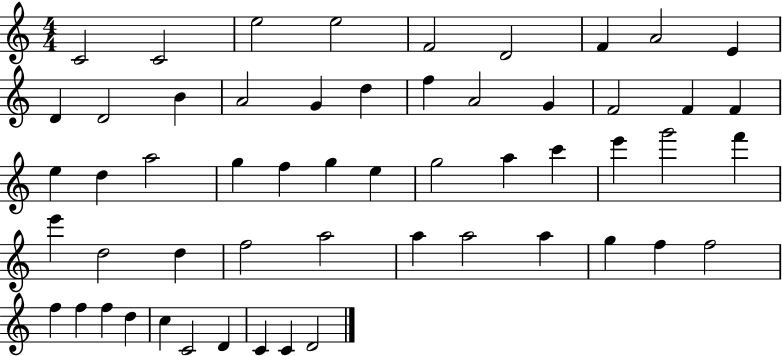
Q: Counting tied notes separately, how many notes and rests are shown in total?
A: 55